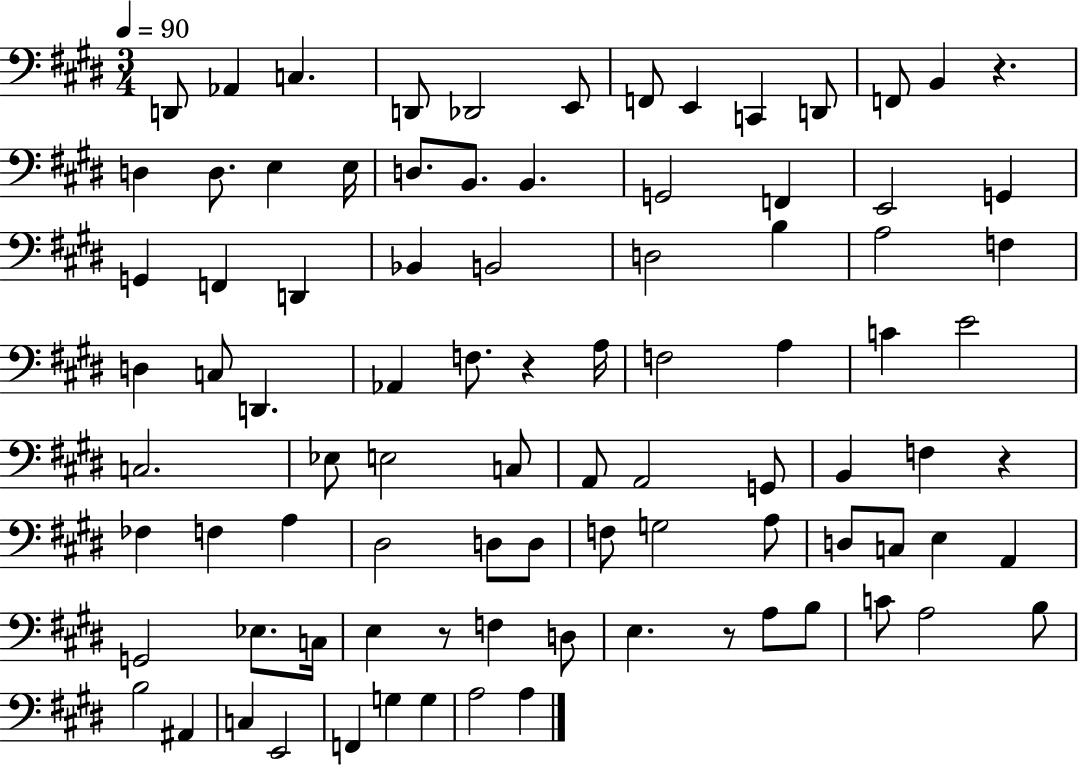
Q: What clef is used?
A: bass